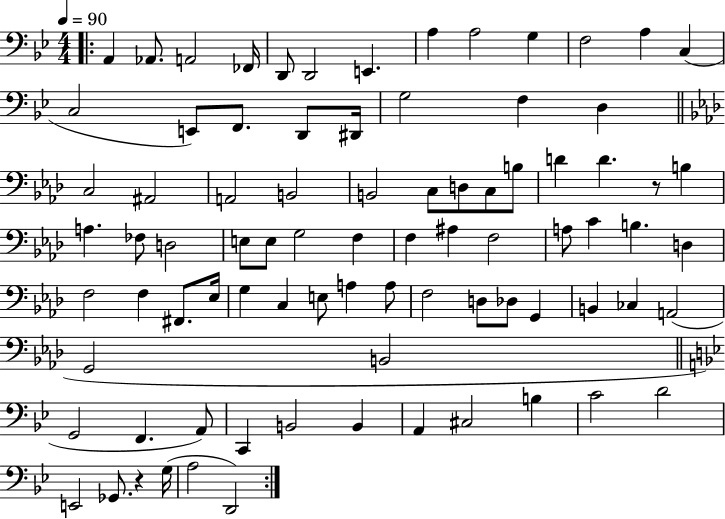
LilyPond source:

{
  \clef bass
  \numericTimeSignature
  \time 4/4
  \key bes \major
  \tempo 4 = 90
  \repeat volta 2 { \bar ".|:" a,4 aes,8. a,2 fes,16 | d,8 d,2 e,4. | a4 a2 g4 | f2 a4 c4( | \break c2 e,8) f,8. d,8 dis,16 | g2 f4 d4 | \bar "||" \break \key aes \major c2 ais,2 | a,2 b,2 | b,2 c8 d8 c8 b8 | d'4 d'4. r8 b4 | \break a4. fes8 d2 | e8 e8 g2 f4 | f4 ais4 f2 | a8 c'4 b4. d4 | \break f2 f4 fis,8. ees16 | g4 c4 e8 a4 a8 | f2 d8 des8 g,4 | b,4 ces4 a,2( | \break g,2 b,2 | \bar "||" \break \key bes \major g,2 f,4. a,8) | c,4 b,2 b,4 | a,4 cis2 b4 | c'2 d'2 | \break e,2 ges,8. r4 g16( | a2 d,2) | }
}